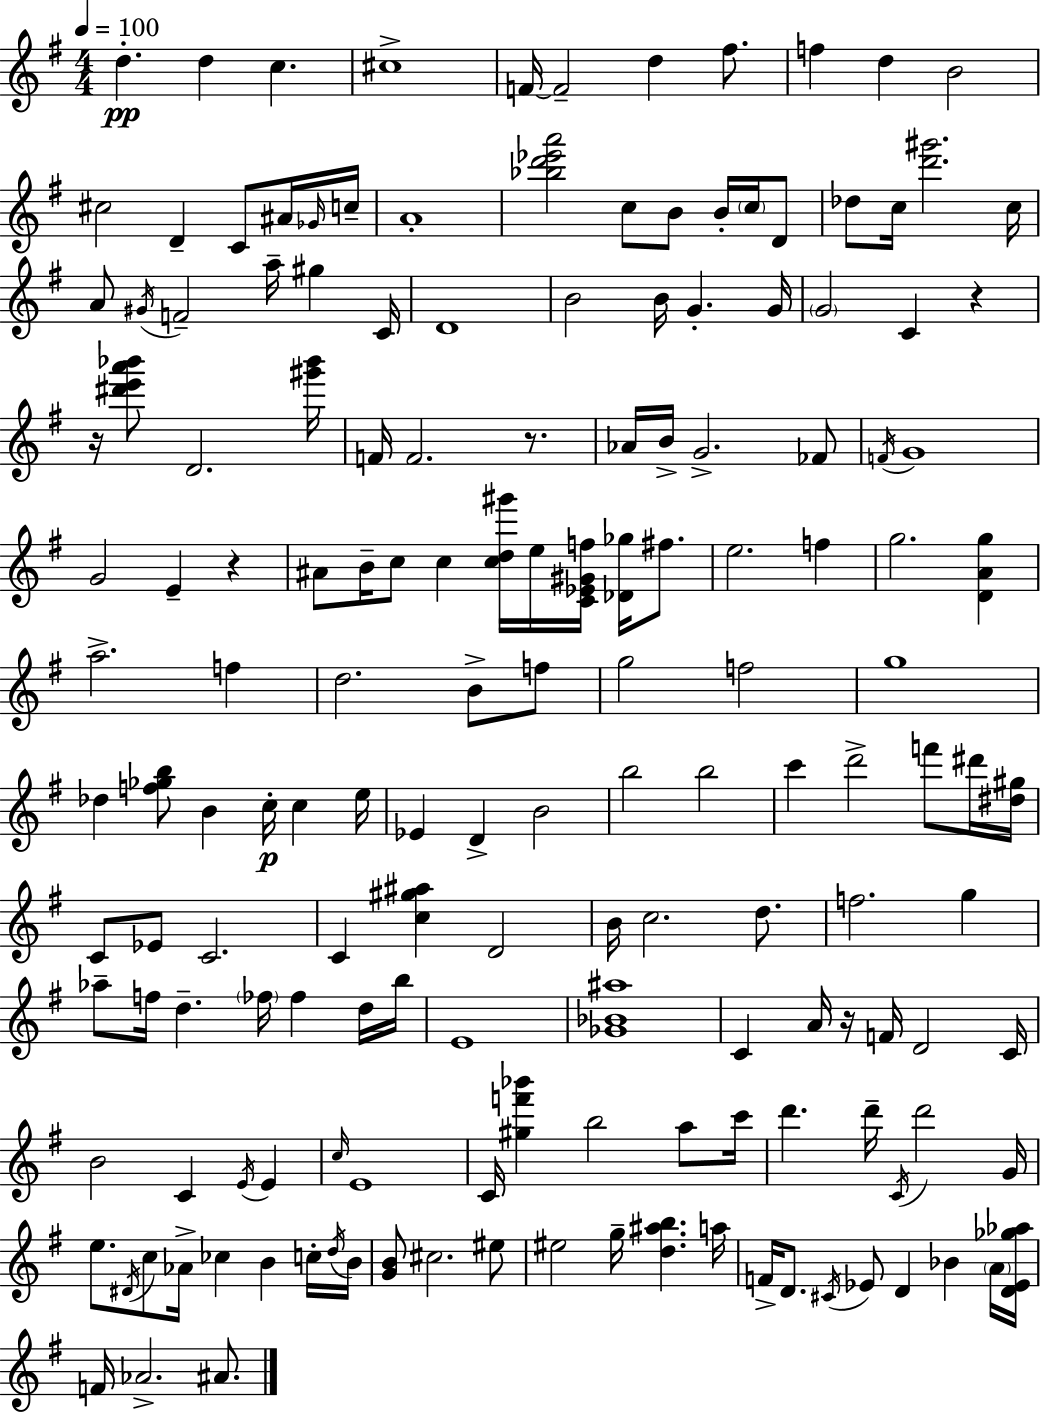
D5/q. D5/q C5/q. C#5/w F4/s F4/h D5/q F#5/e. F5/q D5/q B4/h C#5/h D4/q C4/e A#4/s {Gb4/s} C5/s A4/w [Bb5,D6,Eb6,A6]/h C5/e B4/e B4/s C5/s D4/e Db5/e C5/s [D6,G#6]/h. C5/s A4/e {G#4/s} F4/h A5/s G#5/q C4/s D4/w B4/h B4/s G4/q. G4/s G4/h C4/q R/q R/s [D#6,E6,A6,Bb6]/e D4/h. [G#6,Bb6]/s F4/s F4/h. R/e. Ab4/s B4/s G4/h. Fb4/e {F4/s} G4/w G4/h E4/q R/q A#4/e B4/s C5/e C5/q [C5,D5,G#6]/s E5/s [C4,Eb4,G#4,F5]/s [Db4,Gb5]/s F#5/e. E5/h. F5/q G5/h. [D4,A4,G5]/q A5/h. F5/q D5/h. B4/e F5/e G5/h F5/h G5/w Db5/q [F5,Gb5,B5]/e B4/q C5/s C5/q E5/s Eb4/q D4/q B4/h B5/h B5/h C6/q D6/h F6/e D#6/s [D#5,G#5]/s C4/e Eb4/e C4/h. C4/q [C5,G#5,A#5]/q D4/h B4/s C5/h. D5/e. F5/h. G5/q Ab5/e F5/s D5/q. Fb5/s Fb5/q D5/s B5/s E4/w [Gb4,Bb4,A#5]/w C4/q A4/s R/s F4/s D4/h C4/s B4/h C4/q {E4/s} E4/q {C5/s} E4/w C4/s [G#5,F6,Bb6]/q B5/h A5/e C6/s D6/q. D6/s {C4/s} D6/h G4/s E5/e. {D#4/s} C5/e Ab4/s Cb5/q B4/q C5/s {D5/s} B4/s [G4,B4]/e C#5/h. E#5/e E#5/h G5/s [D5,A#5,B5]/q. A5/s F4/s D4/e. {C#4/s} Eb4/e D4/q Bb4/q A4/s [D4,Eb4,Gb5,Ab5]/s F4/s Ab4/h. A#4/e.